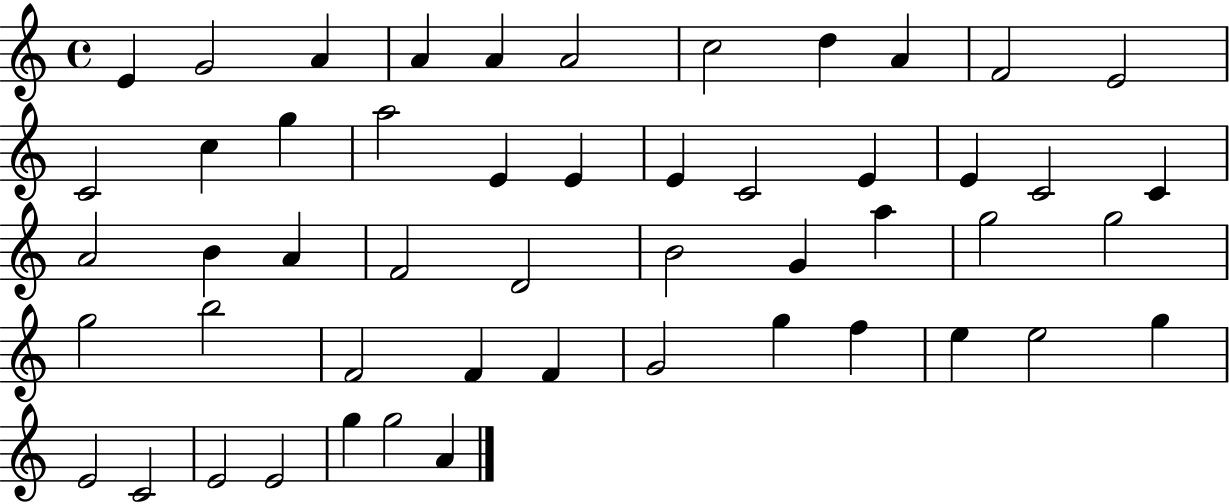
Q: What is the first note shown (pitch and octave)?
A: E4